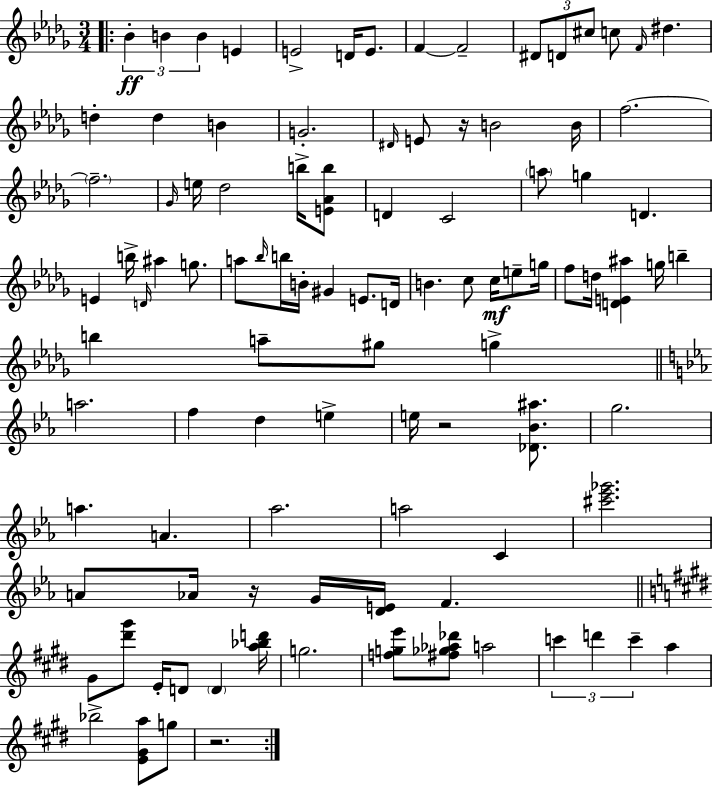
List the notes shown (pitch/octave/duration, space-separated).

3(Bb4/q B4/q B4/q) E4/q E4/h D4/s E4/e. F4/q F4/h 3(D#4/e D4/e C#5/e) C5/e {F4/s} D#5/q. D5/q D5/q B4/q G4/h. {D#4/s} E4/e R/s B4/h B4/s F5/h. F5/h. {Gb4/s} E5/s Db5/h B5/s [E4,Ab4,B5]/e D4/q C4/h A5/e G5/q D4/q. E4/q B5/s {D4/s} A#5/q G5/e. A5/e {Bb5/s} B5/s B4/s G#4/q E4/e. D4/s B4/q. C5/e C5/s E5/e G5/s F5/e D5/s [D4,E4,A#5]/q G5/s B5/q B5/q A5/e G#5/e G5/q A5/h. F5/q D5/q E5/q E5/s R/h [Db4,Bb4,A#5]/e. G5/h. A5/q. A4/q. Ab5/h. A5/h C4/q [C#6,Eb6,Gb6]/h. A4/e Ab4/s R/s G4/s [D4,E4]/s F4/q. G#4/e [D#6,G#6]/e E4/s D4/e D4/q [A5,Bb5,D6]/s G5/h. [F5,G5,E6]/e [F#5,Gb5,Ab5,Db6]/e A5/h 3(C6/q D6/q C6/q) A5/q Bb5/h [E4,G#4,A5]/e G5/e R/h.